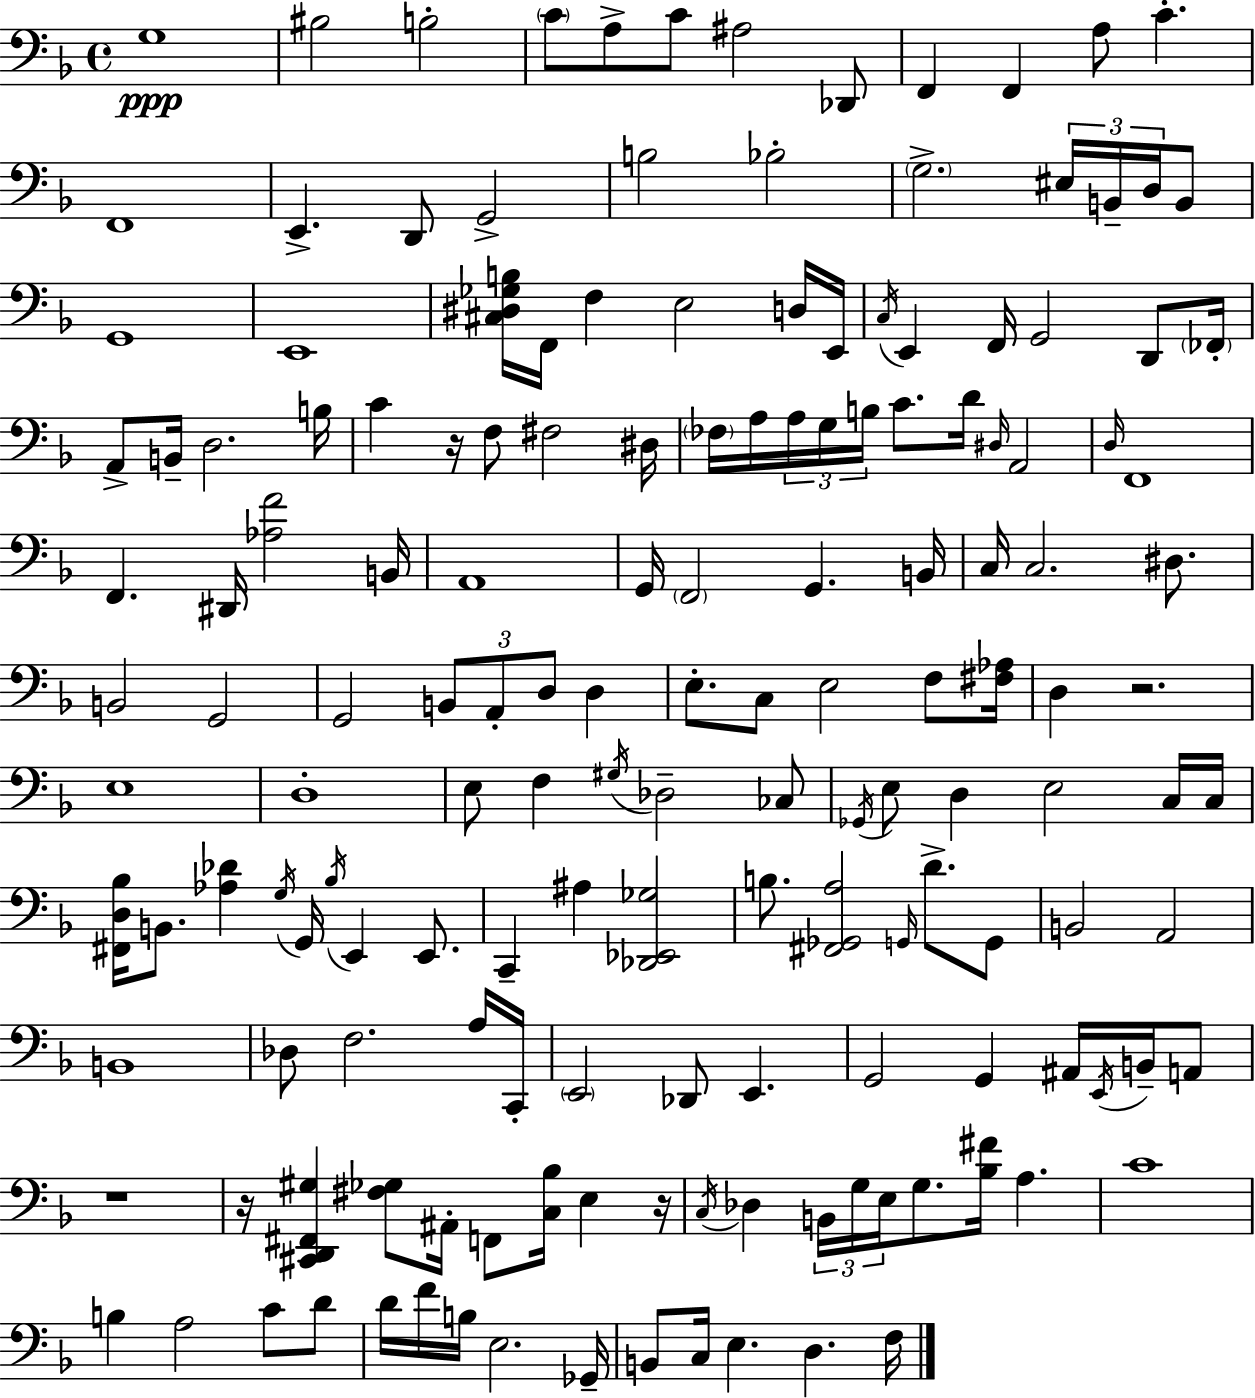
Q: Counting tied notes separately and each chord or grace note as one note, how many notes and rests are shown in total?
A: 160